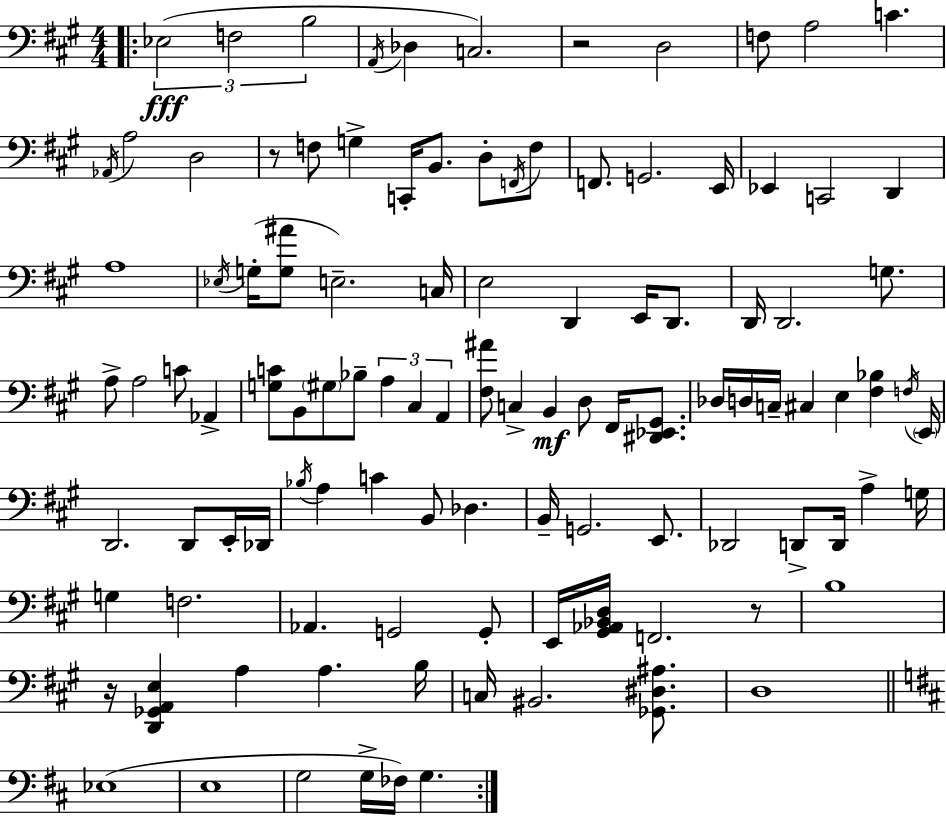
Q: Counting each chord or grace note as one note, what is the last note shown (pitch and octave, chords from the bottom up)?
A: G3